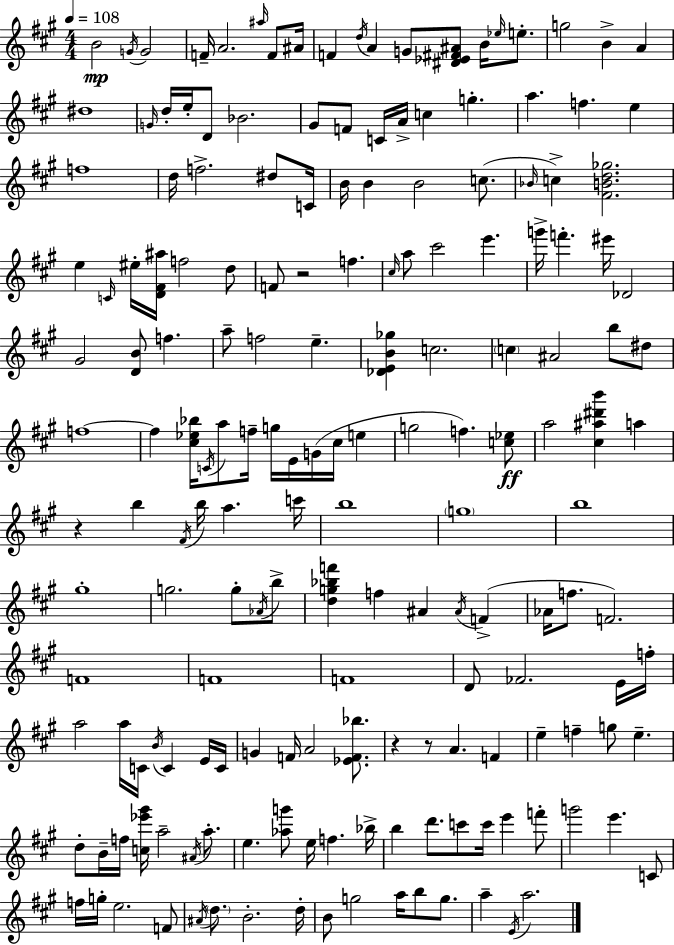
X:1
T:
M:4/4
L:1/8
Q:1/4=108
K:A
!mp!B4 {/=G/2} =G4 | !tenuto!=F/2 A6 {^a/2} =F ^A/2 | =F2 {/d/2} A2 =G [^D_E^F^A] B/2 {_e/2} .=e3/2 | =g4 !accent!B2 A2 |
^d8 | {=G/2} .d/2 .e/2 D _B6 | G =F =C/2 !accent!A/2 =c2 .=g3 | a3 =f3 e2 |
=f8 | d/2 !accent!=f6 ^d =C/2 | B/2 B2 B4 (=c3/2 | {_B/2} !accent!=c2) [F=Bd_g]6 |
e2 {=C/2} .^e/2 [DF^a]/2 =f4 d | =F z4 =f3 | {c/2} a c'4 e'3 | !accent!=g'/2 .=f'3 ^e'/2 _D4 |
G4 [DB] =f3 | !tenuto!a =f4 !tenuto!e3 | [_DEB_g]2 =c6 | =c2 ^A4 b ^d |
=f8- | =f2 [c_e_b]/2 {/=C/2} a !tenuto!=f/2 =g/2 =E/2 (=G/2 ^c/2 =e2 | =g4 =f3) !ff![=c_e] | a4 [c^a^d'b']2 =a2 |
z2 b2 {/F/2} b/2 a3 =c'/2 | b8 | =g8 | b8 |
.g8 | =g6 .=g {/_A/2} !accent!b | [d=g_b=f']2 =f2 ^A2 {/^A/2} (!accent!=F2 | _A/2 =f3/2 =F6) |
=F8 | =F8 | =F8 | D _F6 E/2 .=f/2 |
a4 a/2 =C/2 {/B/2} =C2 E/2 =C/2 | =G2 =F/2 A4 [_E=F_b]3/2 | z2 z A3 =F2 | !tenuto!e2 !tenuto!=f2 =g !tenuto!e3 |
.d !tenuto!B/2 =f/2 [=c_e'g']/2 !tenuto!a4 {/^A/2} .=a3/2 | e3 [_a=g'] e/2 =f3 !accent!_b/2 | b2 d'3/2 =c' =c'/2 e'2 .=f' | =g'4 e'3 =C |
=f/2 .=g/2 e6 =F | {/^A/2} d3/2 .B6 .d/2 | B =g4 a/2 b =g3/2 | !tenuto!a2 {/E/2} a6 |]